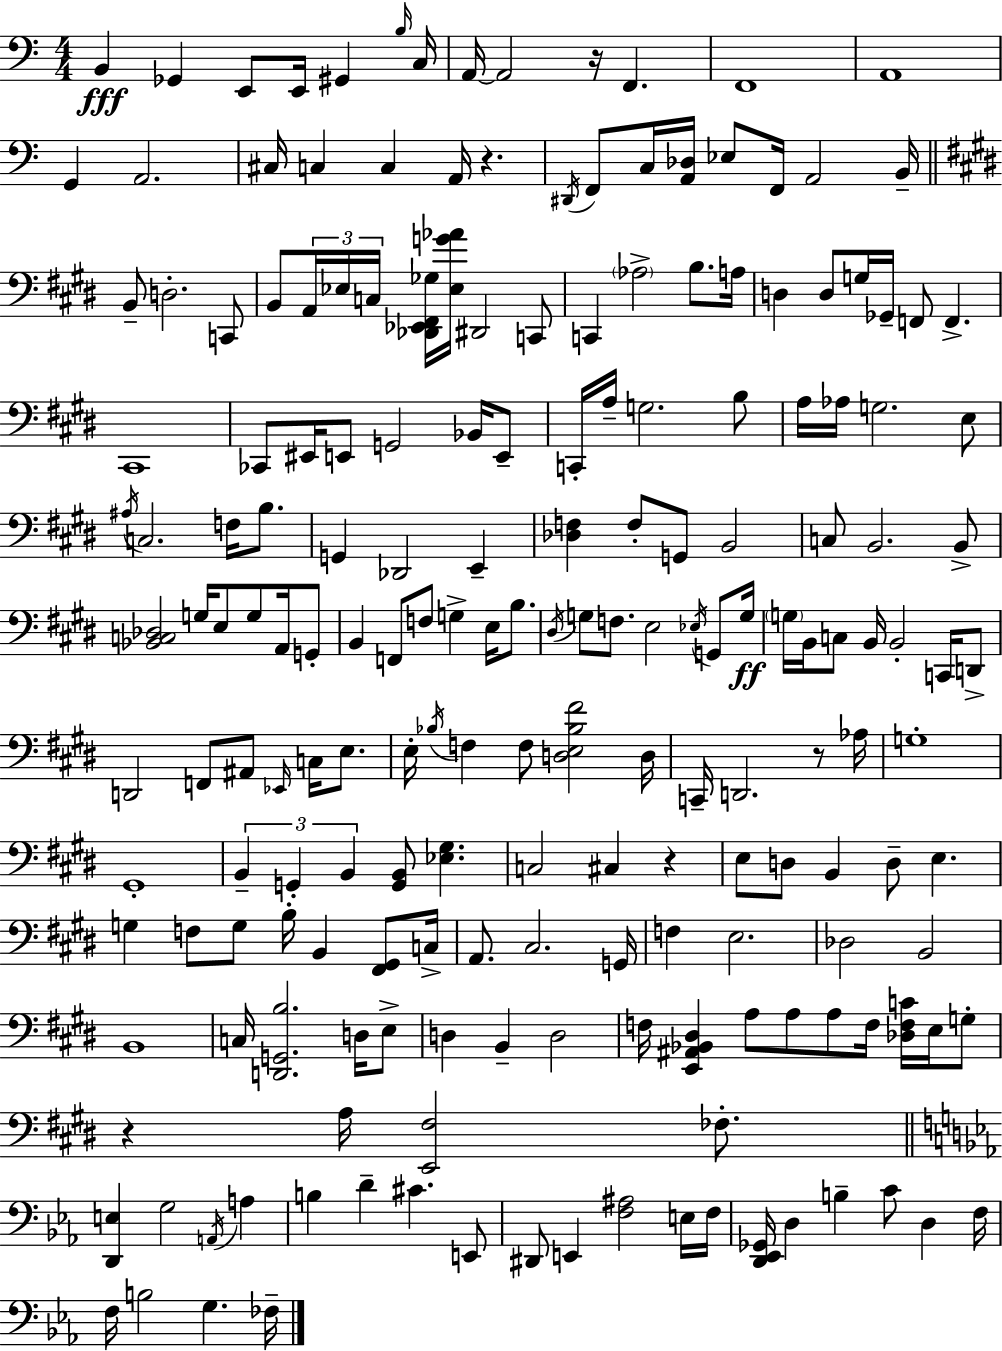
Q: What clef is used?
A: bass